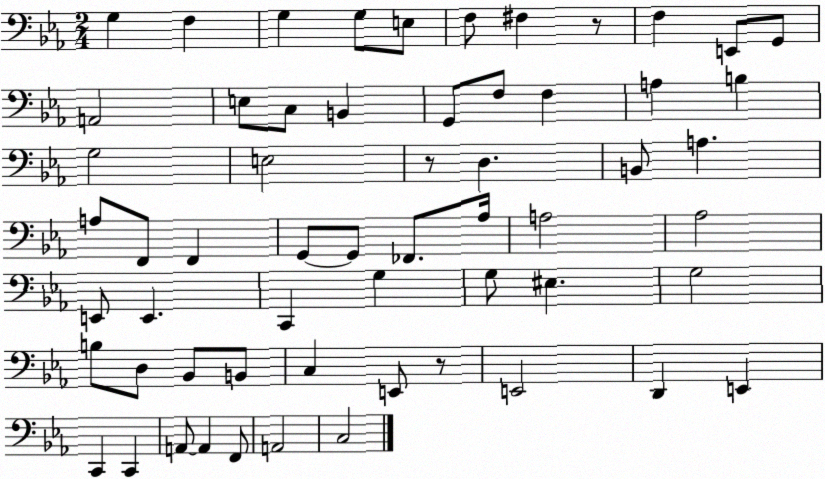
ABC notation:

X:1
T:
M:2/4
L:1/8
K:Eb clef=bass
G,2 F,2 | G,2 G, =E, | F, ^F,2 z | F,2 =E,, G,, |
=A,,4 | =E, C, =B,,2 | G,, F, F,2 | =A,2 =B,2 |
G,4 | =E,4 | z D,3 | =B,, =A,3 |
=A, F,, F,,2 | G,,- G,, _F,,3/2 A,/2 | =A,4 | A,4 |
=E,, =E,,3 | C,,2 G,2 | G, ^E,3 | G,4 |
=B, D, _B,, =B,, | C,2 =E,, z | =E,,4 | D,,2 =E,,2 |
C,,2 C,,2 | =A,,- =A,,2 F,, | =A,,4 | C,4 |]